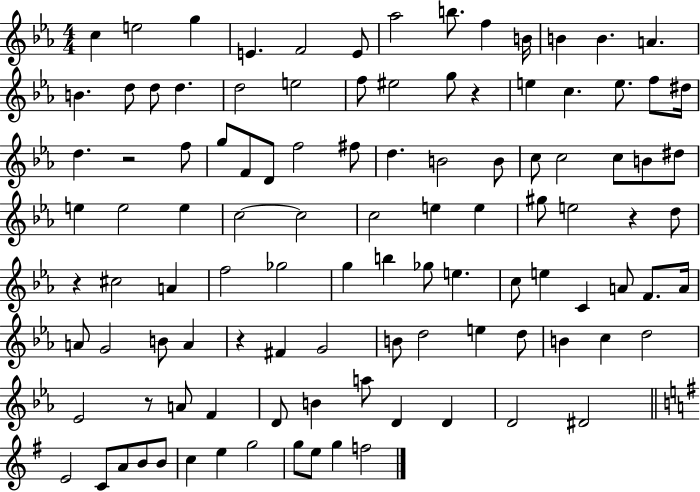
C5/q E5/h G5/q E4/q. F4/h E4/e Ab5/h B5/e. F5/q B4/s B4/q B4/q. A4/q. B4/q. D5/e D5/e D5/q. D5/h E5/h F5/e E#5/h G5/e R/q E5/q C5/q. E5/e. F5/e D#5/s D5/q. R/h F5/e G5/e F4/e D4/e F5/h F#5/e D5/q. B4/h B4/e C5/e C5/h C5/e B4/e D#5/e E5/q E5/h E5/q C5/h C5/h C5/h E5/q E5/q G#5/e E5/h R/q D5/e R/q C#5/h A4/q F5/h Gb5/h G5/q B5/q Gb5/e E5/q. C5/e E5/q C4/q A4/e F4/e. A4/s A4/e G4/h B4/e A4/q R/q F#4/q G4/h B4/e D5/h E5/q D5/e B4/q C5/q D5/h Eb4/h R/e A4/e F4/q D4/e B4/q A5/e D4/q D4/q D4/h D#4/h E4/h C4/e A4/e B4/e B4/e C5/q E5/q G5/h G5/e E5/e G5/q F5/h